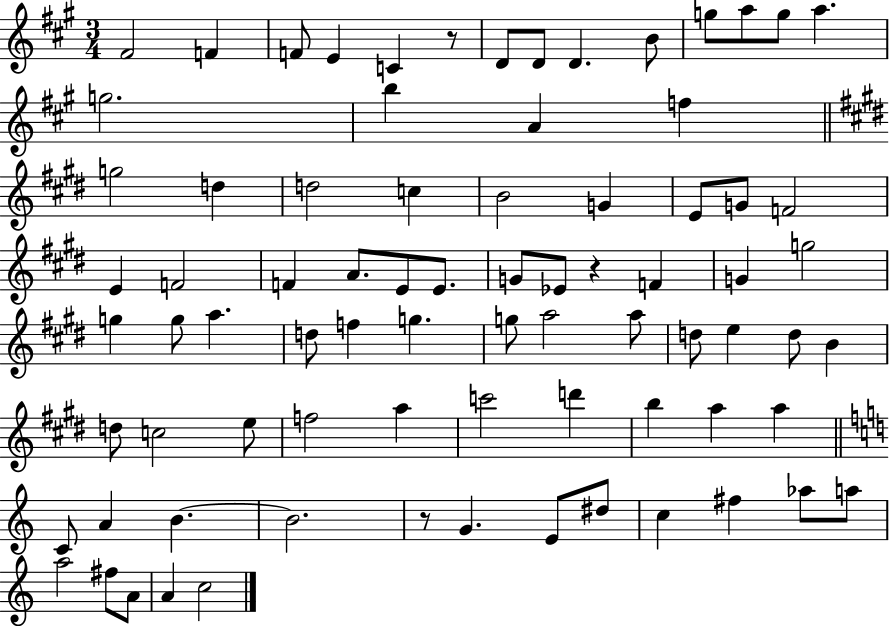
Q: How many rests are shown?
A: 3